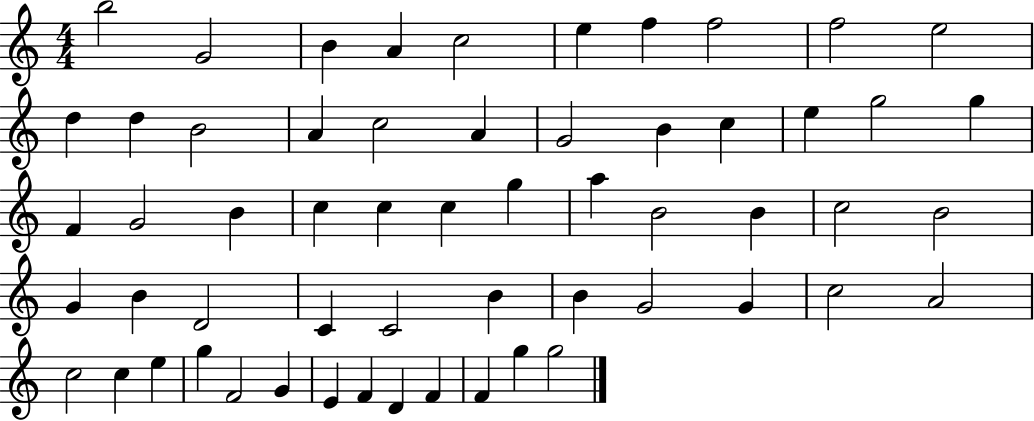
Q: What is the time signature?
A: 4/4